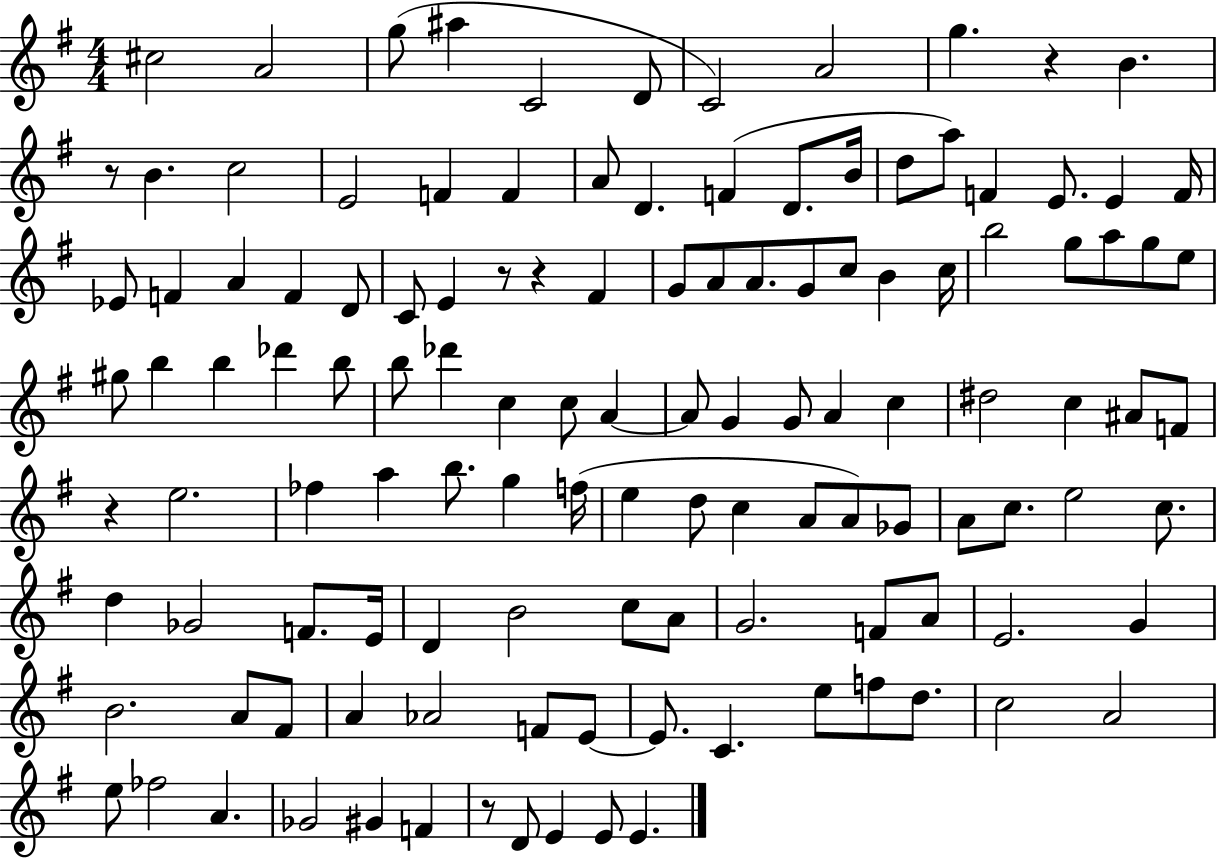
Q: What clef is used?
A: treble